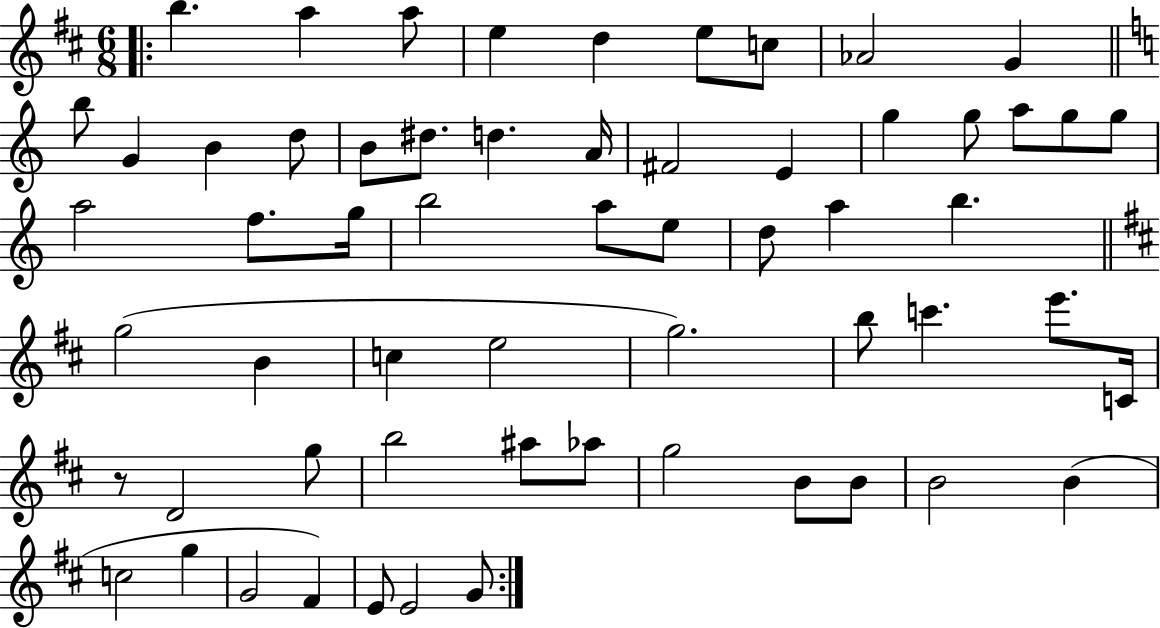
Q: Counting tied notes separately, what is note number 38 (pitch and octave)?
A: G5